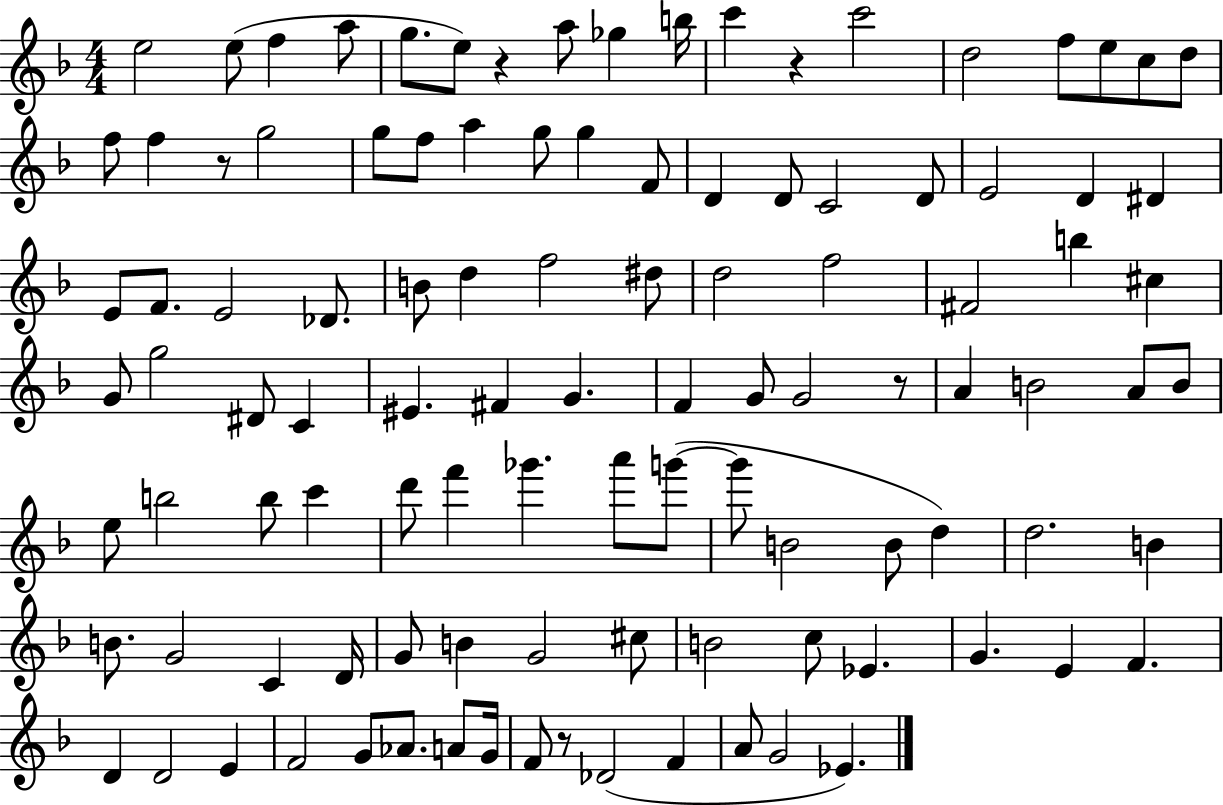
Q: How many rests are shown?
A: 5